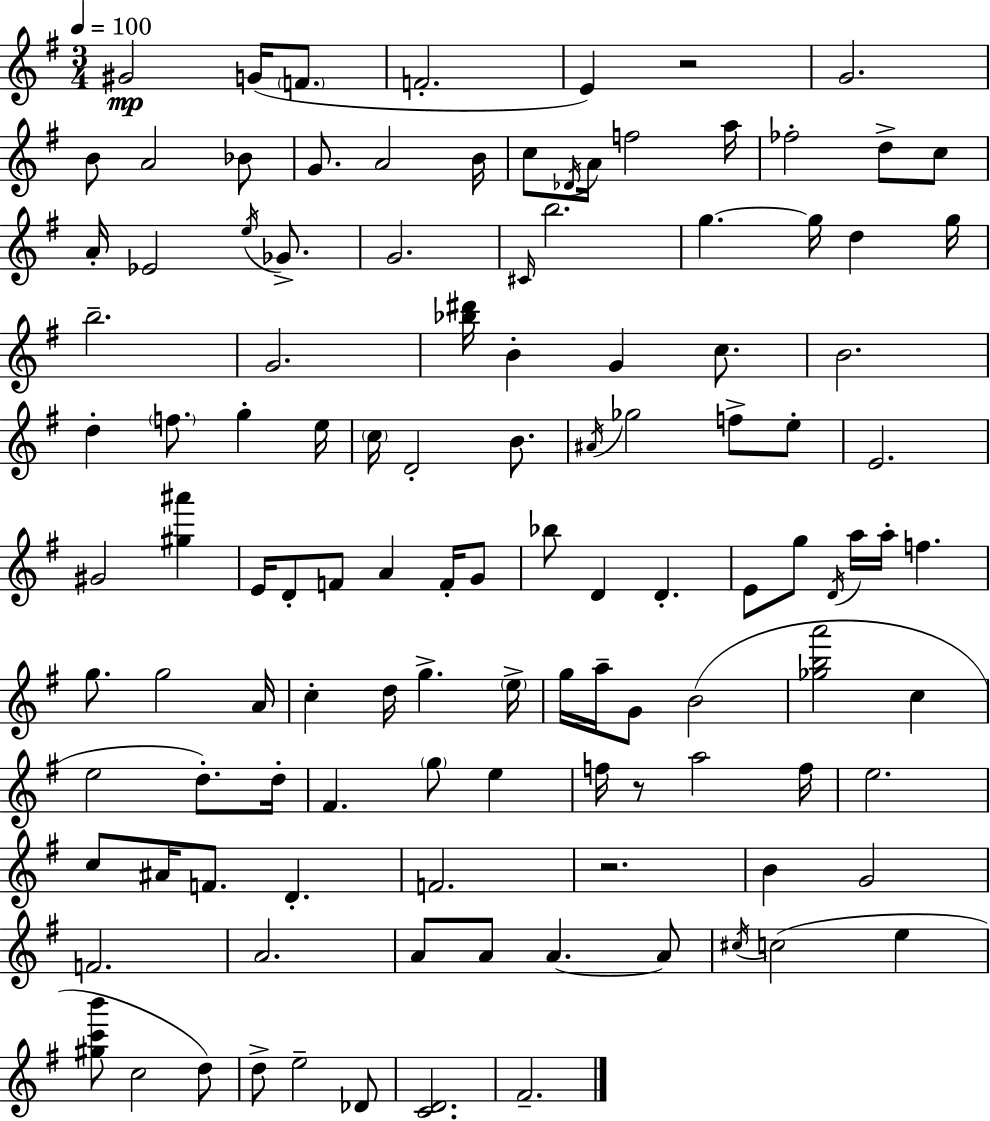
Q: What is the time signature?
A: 3/4